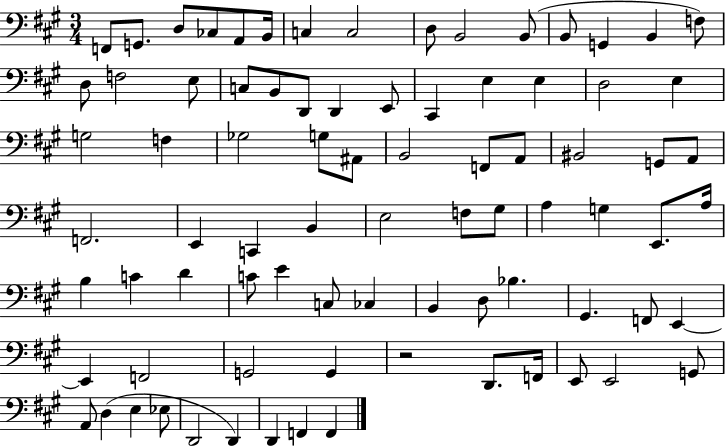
{
  \clef bass
  \numericTimeSignature
  \time 3/4
  \key a \major
  f,8 g,8. d8 ces8 a,8 b,16 | c4 c2 | d8 b,2 b,8( | b,8 g,4 b,4 f8) | \break d8 f2 e8 | c8 b,8 d,8 d,4 e,8 | cis,4 e4 e4 | d2 e4 | \break g2 f4 | ges2 g8 ais,8 | b,2 f,8 a,8 | bis,2 g,8 a,8 | \break f,2. | e,4 c,4 b,4 | e2 f8 gis8 | a4 g4 e,8. a16 | \break b4 c'4 d'4 | c'8 e'4 c8 ces4 | b,4 d8 bes4. | gis,4. f,8 e,4~ | \break e,4 f,2 | g,2 g,4 | r2 d,8. f,16 | e,8 e,2 g,8 | \break a,8 d4( e4 ees8 | d,2 d,4) | d,4 f,4 f,4 | \bar "|."
}